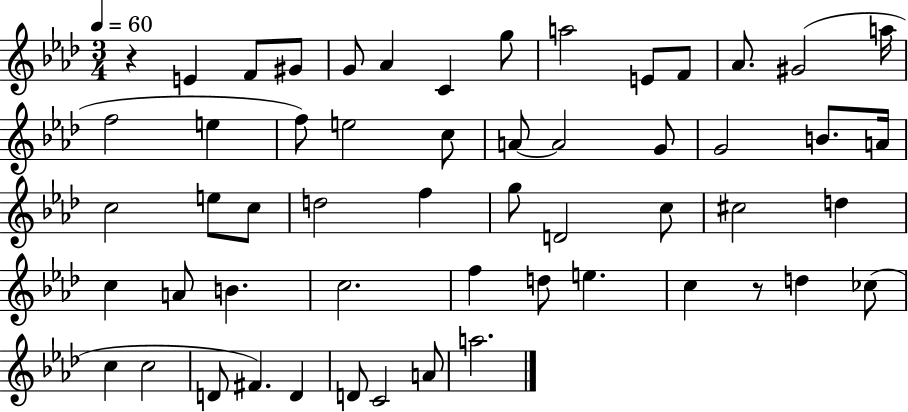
X:1
T:
M:3/4
L:1/8
Q:1/4=60
K:Ab
z2 =E2 F ^G | G A2 C2 g | =a4 =E F | A3/2 (^G4 =a/2 |
f4 =e2 | f) =e4 c | =A- =A4 G | G4 =B3/2 =A/2 |
c4 =e c | =d4 f2 | g =D4 c | ^c4 =d2 |
c2 =A =B3 | c6 | f2 =d =e3 | c2 z =d2 (_c |
c2 c4 | =D ^F3) =D2 | =D C4 =A | =a6 |]